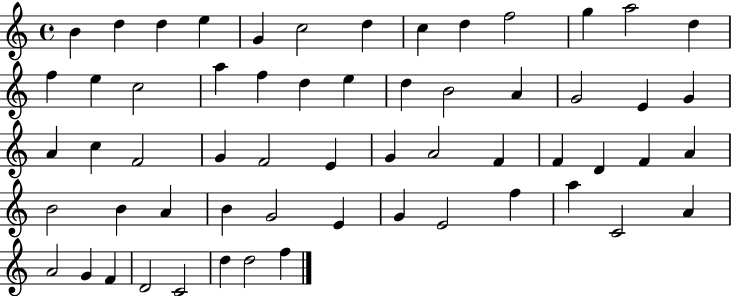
{
  \clef treble
  \time 4/4
  \defaultTimeSignature
  \key c \major
  b'4 d''4 d''4 e''4 | g'4 c''2 d''4 | c''4 d''4 f''2 | g''4 a''2 d''4 | \break f''4 e''4 c''2 | a''4 f''4 d''4 e''4 | d''4 b'2 a'4 | g'2 e'4 g'4 | \break a'4 c''4 f'2 | g'4 f'2 e'4 | g'4 a'2 f'4 | f'4 d'4 f'4 a'4 | \break b'2 b'4 a'4 | b'4 g'2 e'4 | g'4 e'2 f''4 | a''4 c'2 a'4 | \break a'2 g'4 f'4 | d'2 c'2 | d''4 d''2 f''4 | \bar "|."
}